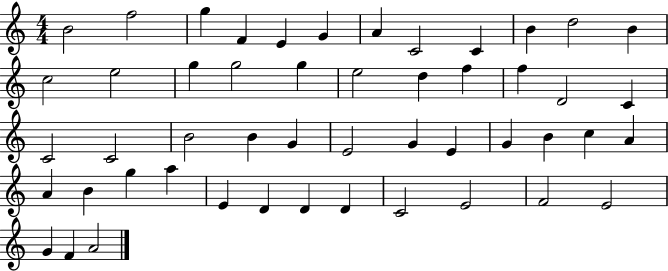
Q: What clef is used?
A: treble